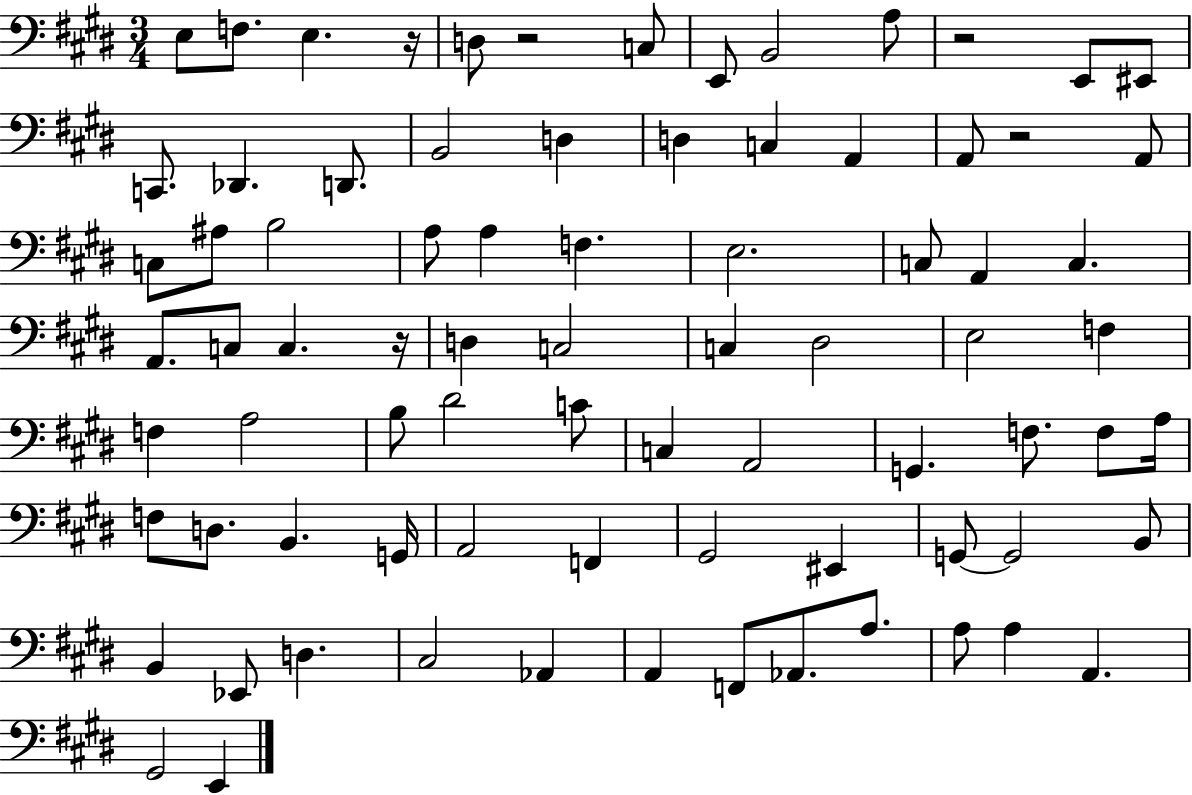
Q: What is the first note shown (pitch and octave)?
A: E3